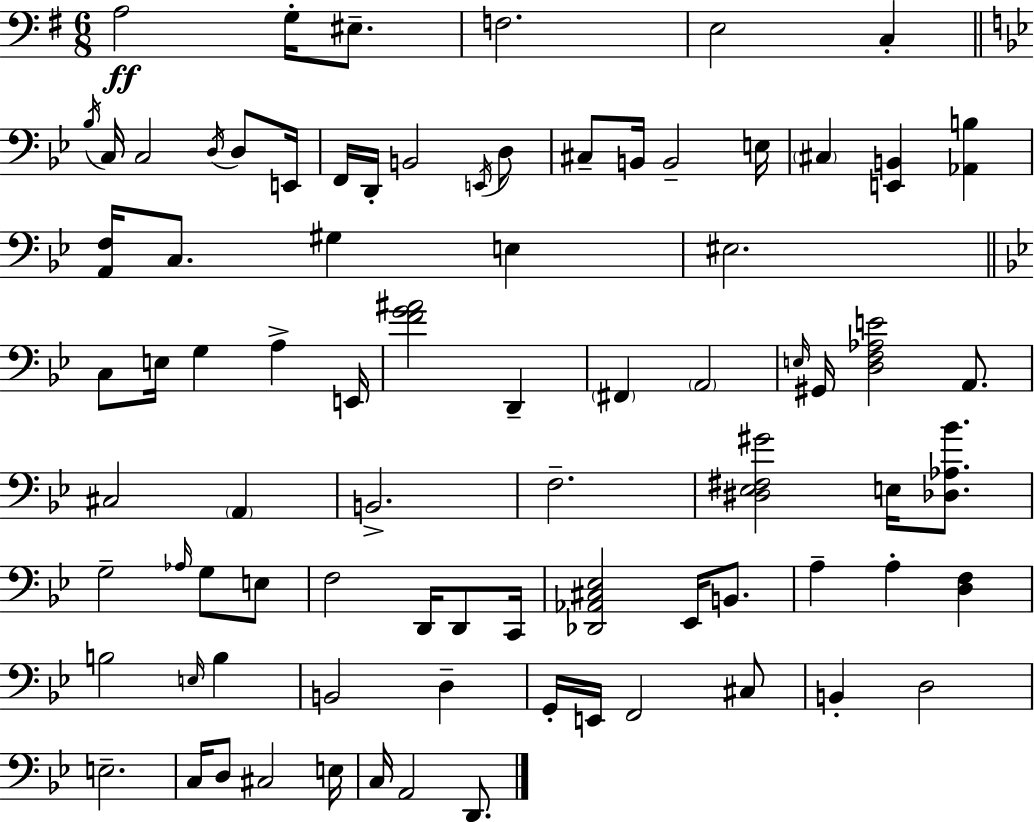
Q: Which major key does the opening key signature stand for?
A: G major